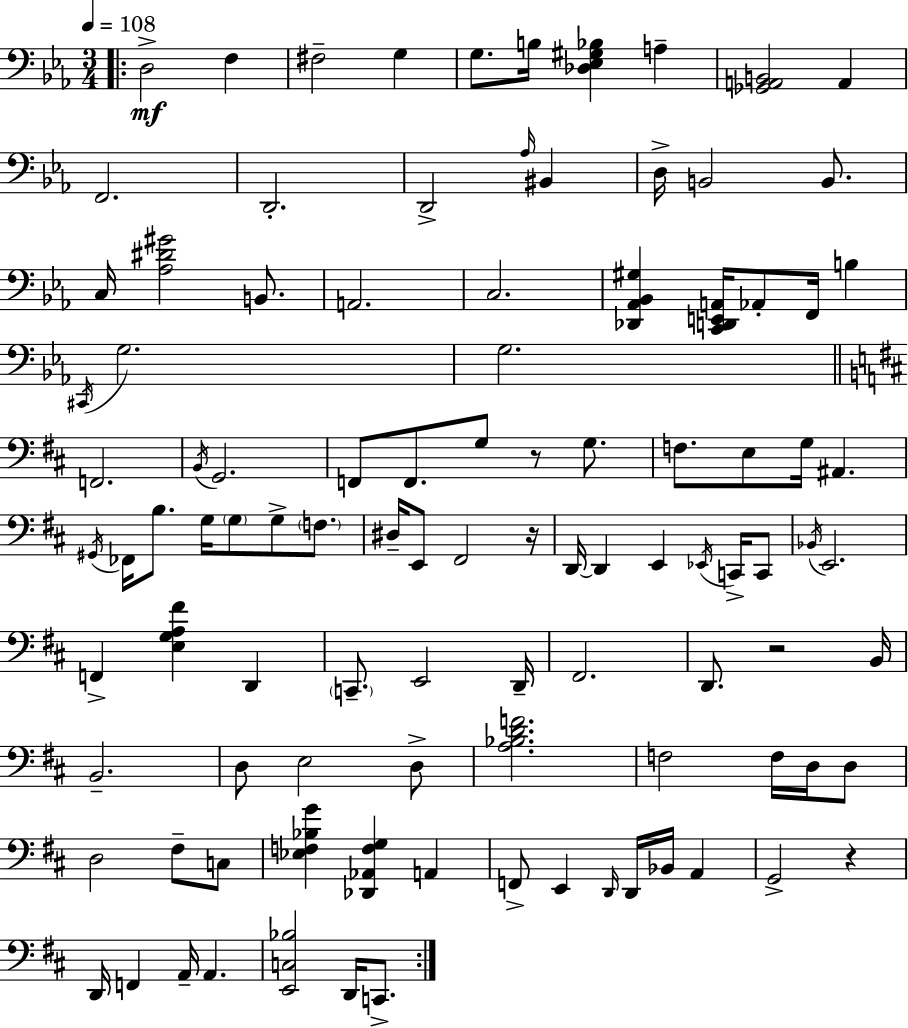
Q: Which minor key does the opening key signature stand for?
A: C minor